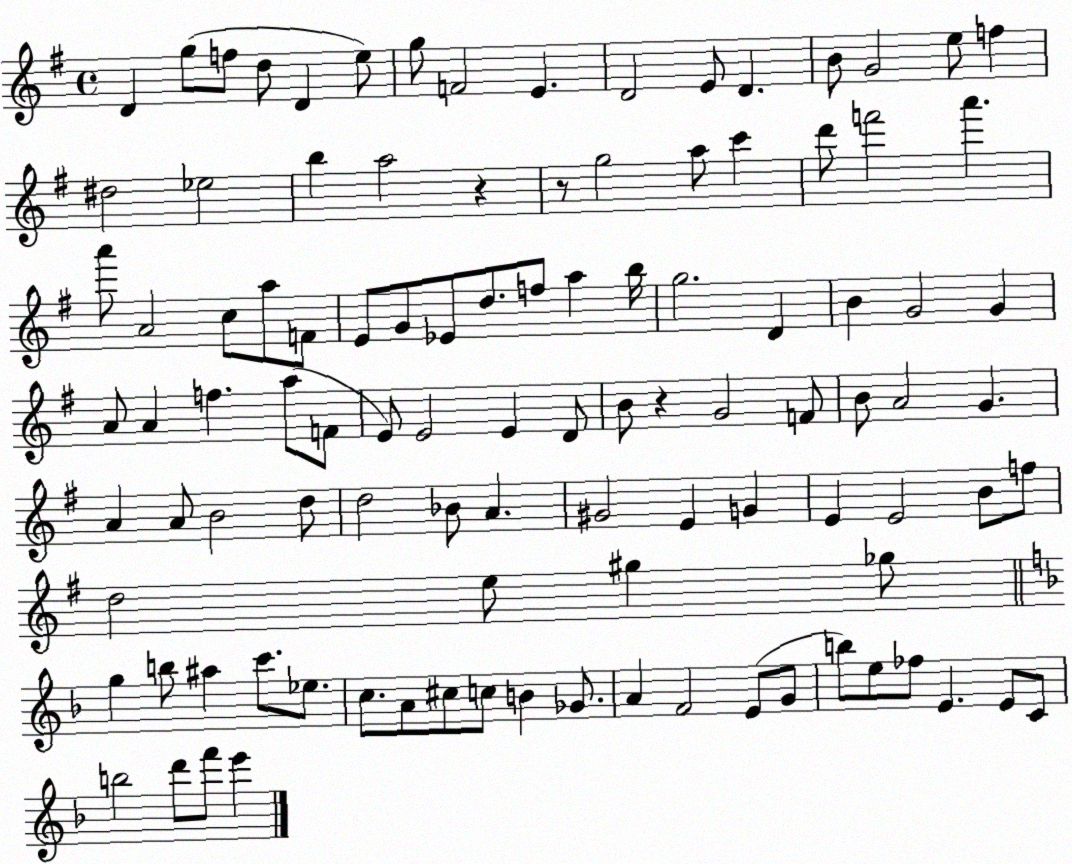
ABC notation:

X:1
T:
M:C
L:1/8
K:G
D2 (g =f d D2 e) | g =F4 E3 | D4 E D3 | B G4 e =f2 |
^d4 _e4 | b2 a4 z2 | z g4 a c'2 | d' =f'4 a'3 |
a' A4 c a =F | E G _E d3/2 =f a2 b/2 | g6 D2 | B2 G4 G2 |
A A2 =f3 (a =F | E) E4 E2 D | B z2 G4 =F | B A4 G3 |
A2 A B4 d | d4 _B A3 | ^G4 E2 =G2 | E2 E4 B =f |
d4 e ^g2 _g ||
K:F
g2 =b ^a2 c'3/2 _e3/2 | c3/2 A ^c =c =B2 _G3/2 | A2 F4 (E G | =b) e _f E3 E C |
=b4 d' f' e'2 |]